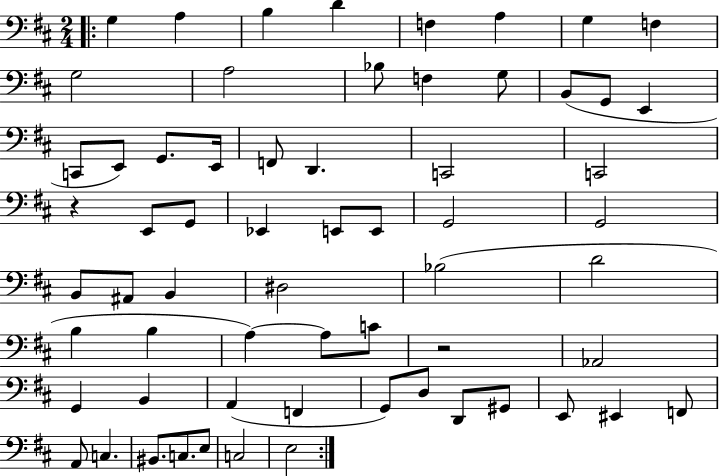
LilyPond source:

{
  \clef bass
  \numericTimeSignature
  \time 2/4
  \key d \major
  \repeat volta 2 { \bar ".|:" g4 a4 | b4 d'4 | f4 a4 | g4 f4 | \break g2 | a2 | bes8 f4 g8 | b,8( g,8 e,4 | \break c,8 e,8) g,8. e,16 | f,8 d,4. | c,2 | c,2 | \break r4 e,8 g,8 | ees,4 e,8 e,8 | g,2 | g,2 | \break b,8 ais,8 b,4 | dis2 | bes2( | d'2 | \break b4 b4 | a4~) a8 c'8 | r2 | aes,2 | \break g,4 b,4 | a,4( f,4 | g,8) d8 d,8 gis,8 | e,8 eis,4 f,8 | \break a,8 c4. | bis,8. c8. e8 | c2 | e2 | \break }
}